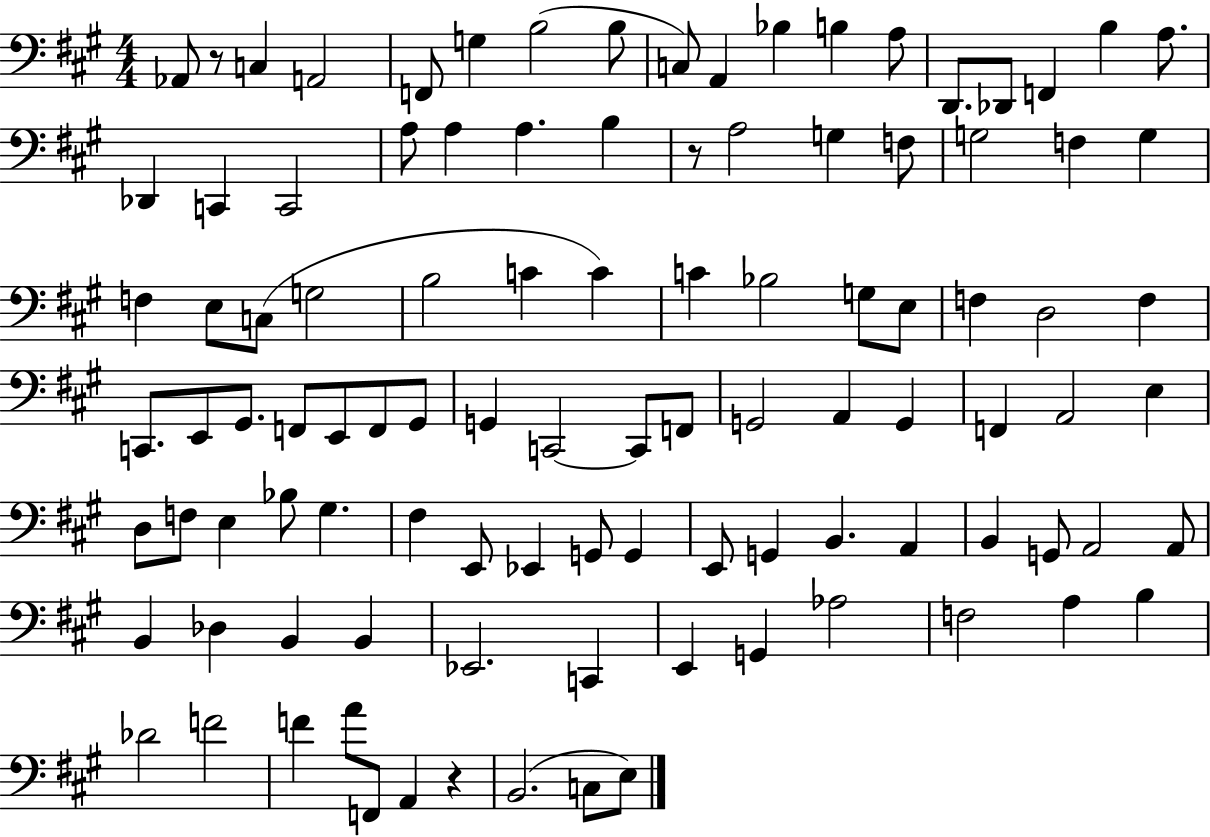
X:1
T:
M:4/4
L:1/8
K:A clef=bass
_A,, z =C,2 =A,,4 | =F,, =G,2 (B,4 B, | =C,) A,,2 _B,2 =B,2 A, | D,,3/2 _D,, =F,,2 B,2 A,3/2 |
_D,,2 =C,,2 =C,,4 | A, A,2 A,3 B,2 | z A,4 =G,2 =F, | =G,4 =F,2 =G,2 |
=F,2 E, (=C, =G,4 | B,4 =C2 =C2) | =C2 _B,4 =G, E, | =F,2 D,4 =F,2 |
=C,,3/2 E,, G,,3/2 =F,, E,, =F,, G,, | =G,,2 =C,,4- =C,, =F,, | =G,,4 A,,2 =G,,2 | =F,,2 A,,4 E,2 |
D, =F, E,2 _B, G,3 | F,2 E,, _E,,2 =G,, =G,,2 | E,, =G,,2 B,,3 A,,2 | B,,2 =G,, A,,4 A,, |
B,,2 _D,2 B,,2 B,,2 | _E,,6 =C,,2 | E,,2 =G,,2 _A,4 | =F,4 A,2 B,2 |
_D4 =F4 | =F2 A =F,, A,,2 z2 | (B,,6 =C, E,) |]